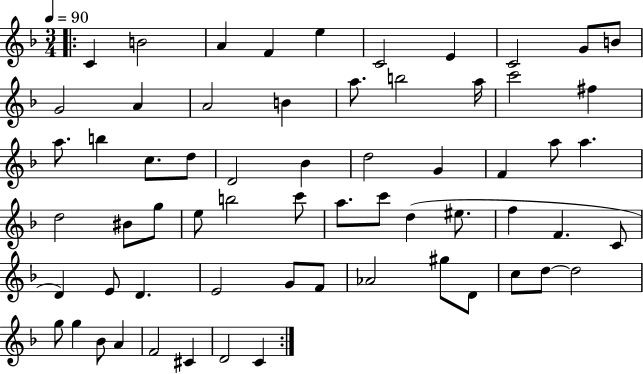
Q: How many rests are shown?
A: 0